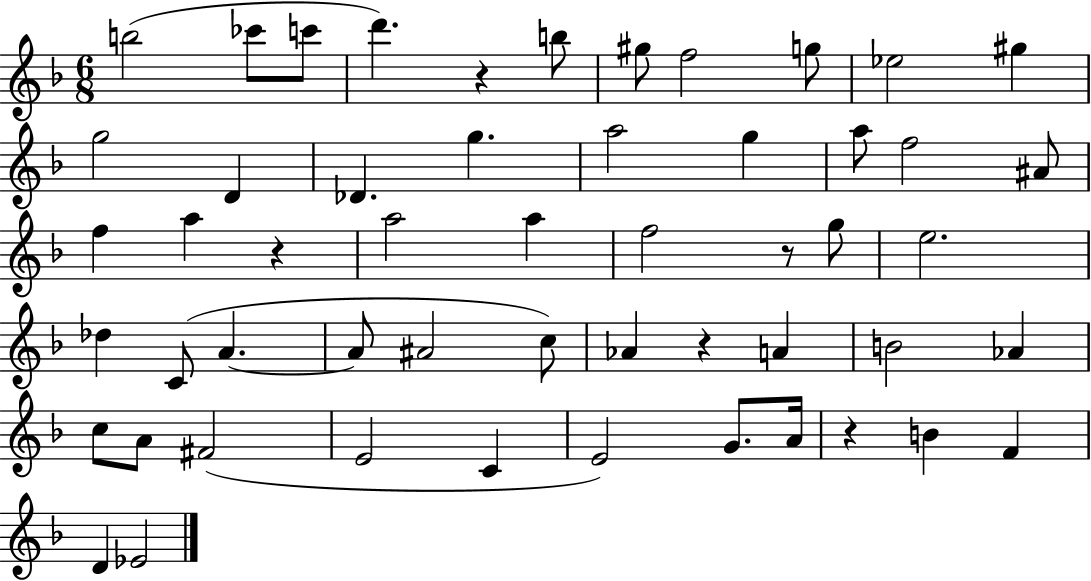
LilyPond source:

{
  \clef treble
  \numericTimeSignature
  \time 6/8
  \key f \major
  b''2( ces'''8 c'''8 | d'''4.) r4 b''8 | gis''8 f''2 g''8 | ees''2 gis''4 | \break g''2 d'4 | des'4. g''4. | a''2 g''4 | a''8 f''2 ais'8 | \break f''4 a''4 r4 | a''2 a''4 | f''2 r8 g''8 | e''2. | \break des''4 c'8( a'4.~ | a'8 ais'2 c''8) | aes'4 r4 a'4 | b'2 aes'4 | \break c''8 a'8 fis'2( | e'2 c'4 | e'2) g'8. a'16 | r4 b'4 f'4 | \break d'4 ees'2 | \bar "|."
}